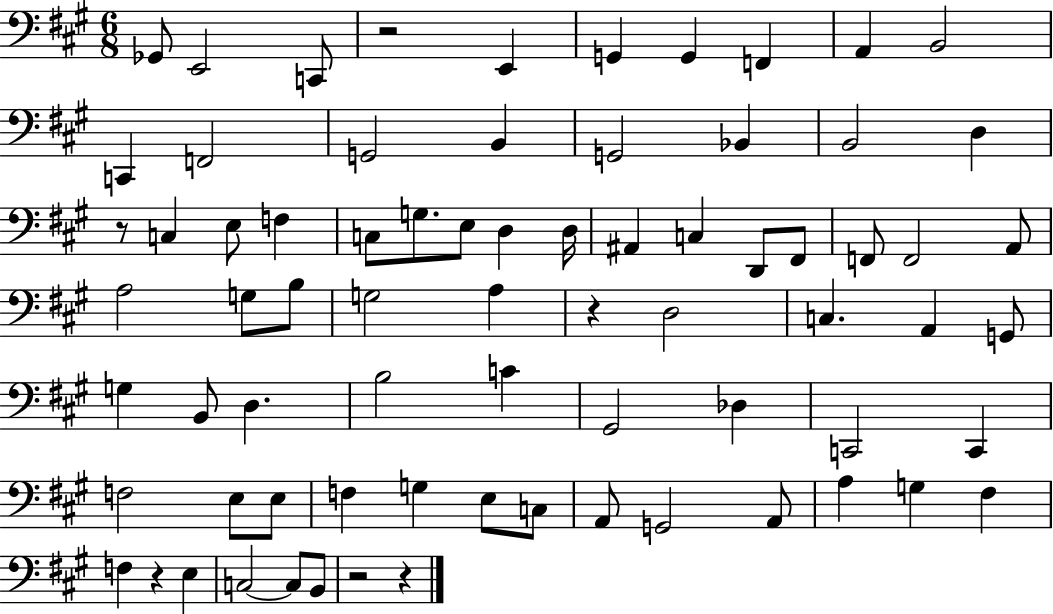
X:1
T:
M:6/8
L:1/8
K:A clef=bass
_G,, E,,4 =C,, | z4 E,,2 | =G,,2 =G,,2 =F,,2 | A,,2 B,,4 |
=C,,2 =F,,4 | =G,,4 B,,2 | =G,,4 _B,,2 | B,,4 D,2 |
z =C,2 E, =F,2 | =C, =G,3/2 E, D,2 D,/2 | ^A,,2 =C,2 D,, F,, | =F,, =F,,4 A,, |
A,4 =G, B, | =G,4 A,2 | z2 D,4 | =C,3 A,,2 =G,, |
=G,2 B,, D,3 | B,4 =C2 | G,,4 _D,2 | =C,,4 =C,,2 |
=F,4 E, E, | =F,2 =G,2 E, =C, | A,, =G,,4 A,, | A,2 =G,2 F,2 |
=F,2 z2 E,2 | =C,4- =C, B,, | z4 z2 |]